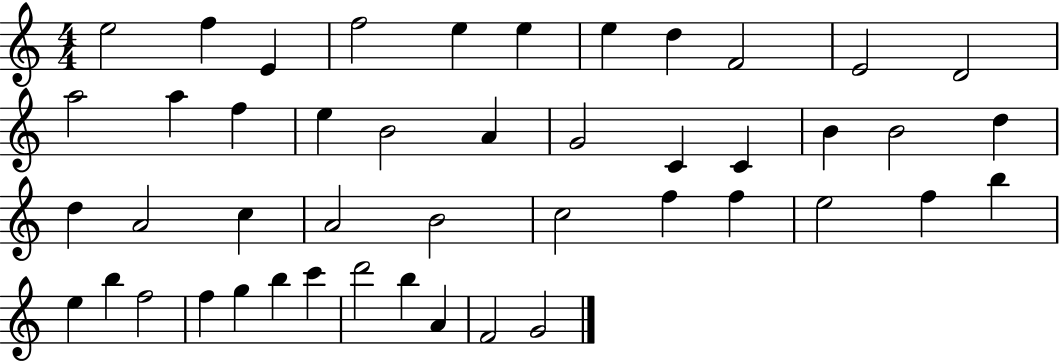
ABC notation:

X:1
T:
M:4/4
L:1/8
K:C
e4 f2 E2 | f4 e2 e2 | e2 d2 F4 | E4 D4 |
a4 a2 f2 | e2 B4 A2 | G4 C2 C2 | B2 B4 d2 |
d2 A4 c2 | A4 B4 | c4 f2 f2 | e4 f2 b2 |
e2 b2 f4 | f2 g2 b2 c'2 | d'4 b2 A2 | F4 G4 |]